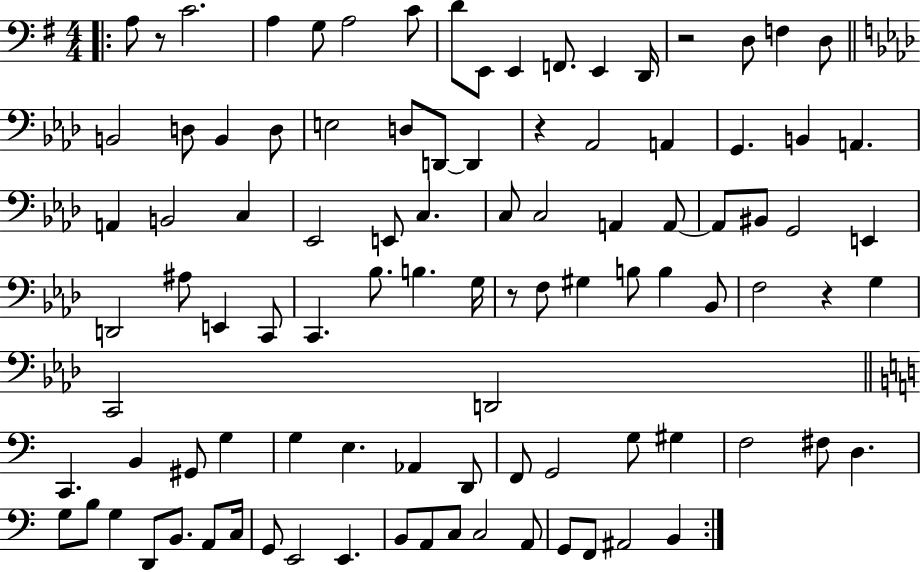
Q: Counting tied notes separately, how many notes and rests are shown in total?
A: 98